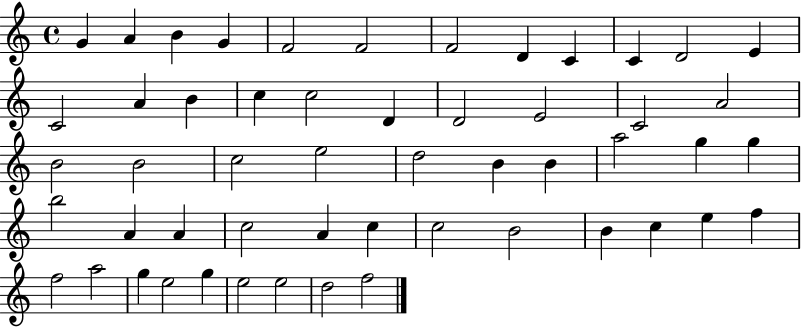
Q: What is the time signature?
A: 4/4